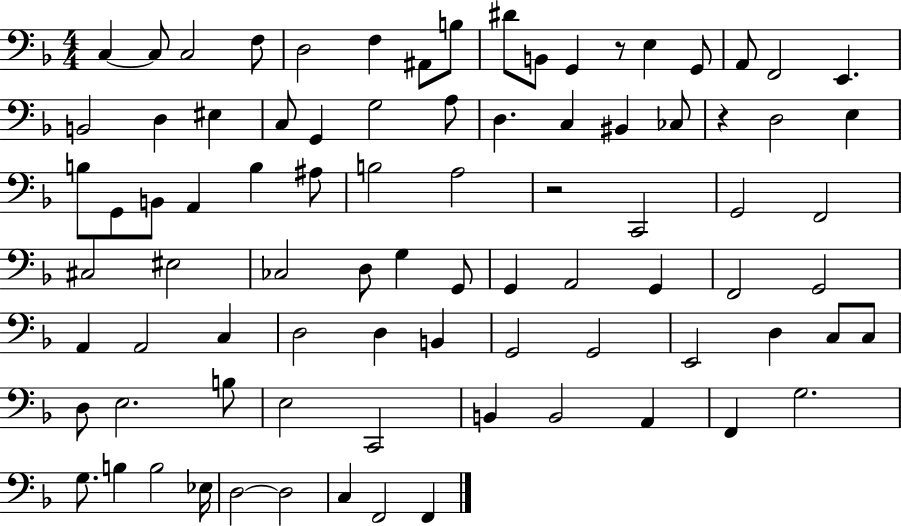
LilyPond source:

{
  \clef bass
  \numericTimeSignature
  \time 4/4
  \key f \major
  c4~ c8 c2 f8 | d2 f4 ais,8 b8 | dis'8 b,8 g,4 r8 e4 g,8 | a,8 f,2 e,4. | \break b,2 d4 eis4 | c8 g,4 g2 a8 | d4. c4 bis,4 ces8 | r4 d2 e4 | \break b8 g,8 b,8 a,4 b4 ais8 | b2 a2 | r2 c,2 | g,2 f,2 | \break cis2 eis2 | ces2 d8 g4 g,8 | g,4 a,2 g,4 | f,2 g,2 | \break a,4 a,2 c4 | d2 d4 b,4 | g,2 g,2 | e,2 d4 c8 c8 | \break d8 e2. b8 | e2 c,2 | b,4 b,2 a,4 | f,4 g2. | \break g8. b4 b2 ees16 | d2~ d2 | c4 f,2 f,4 | \bar "|."
}